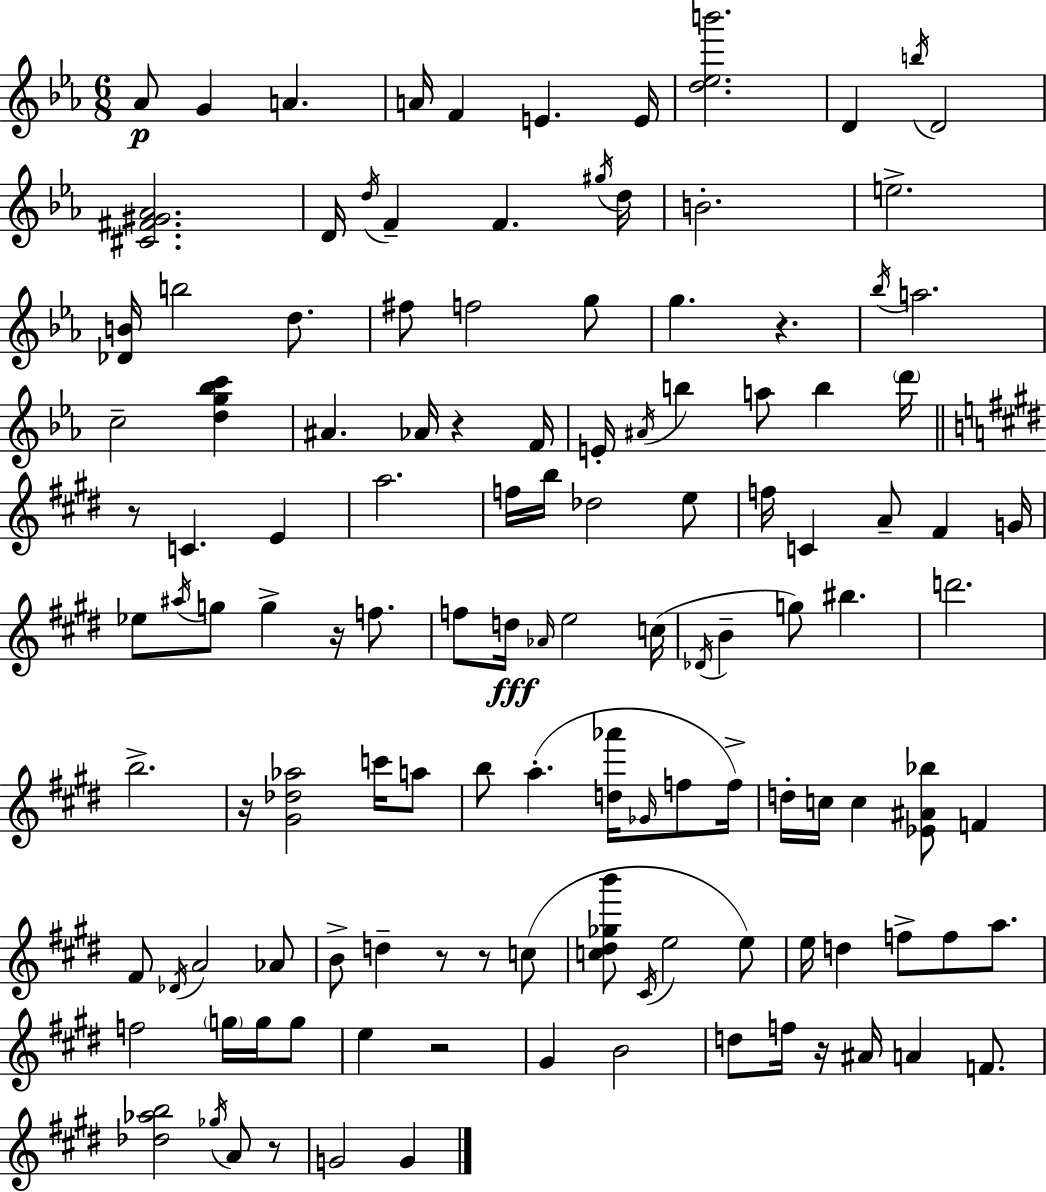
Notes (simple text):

Ab4/e G4/q A4/q. A4/s F4/q E4/q. E4/s [D5,Eb5,B6]/h. D4/q {B5/s} D4/h [C#4,F#4,G#4,Ab4]/h. D4/s {D5/s} F4/q F4/q. {G#5/s} D5/s B4/h. E5/h. [Db4,B4]/s B5/h D5/e. F#5/e F5/h G5/e G5/q. R/q. {Bb5/s} A5/h. C5/h [D5,G5,Bb5,C6]/q A#4/q. Ab4/s R/q F4/s E4/s {A#4/s} B5/q A5/e B5/q D6/s R/e C4/q. E4/q A5/h. F5/s B5/s Db5/h E5/e F5/s C4/q A4/e F#4/q G4/s Eb5/e {A#5/s} G5/e G5/q R/s F5/e. F5/e D5/s {Ab4/s} E5/h C5/s {Db4/s} B4/q G5/e B#5/q. D6/h. B5/h. R/s [G#4,Db5,Ab5]/h C6/s A5/e B5/e A5/q. [D5,Ab6]/s {Gb4/s} F5/e F5/s D5/s C5/s C5/q [Eb4,A#4,Bb5]/e F4/q F#4/e {Db4/s} A4/h Ab4/e B4/e D5/q R/e R/e C5/e [C5,D#5,Gb5,B6]/e {C#4/s} E5/h E5/e E5/s D5/q F5/e F5/e A5/e. F5/h G5/s G5/s G5/e E5/q R/h G#4/q B4/h D5/e F5/s R/s A#4/s A4/q F4/e. [Db5,Ab5,B5]/h {Gb5/s} A4/e R/e G4/h G4/q